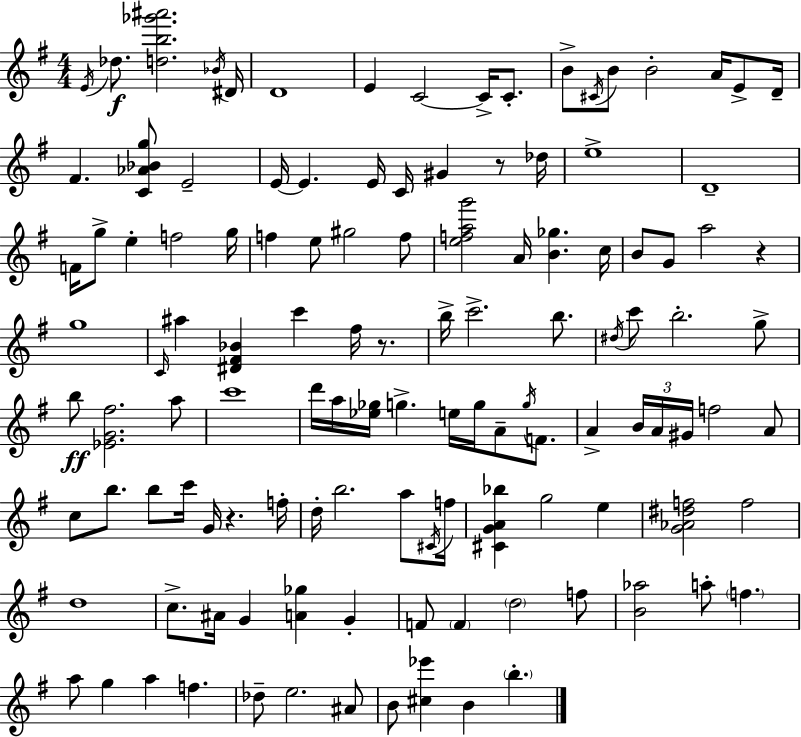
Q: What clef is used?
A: treble